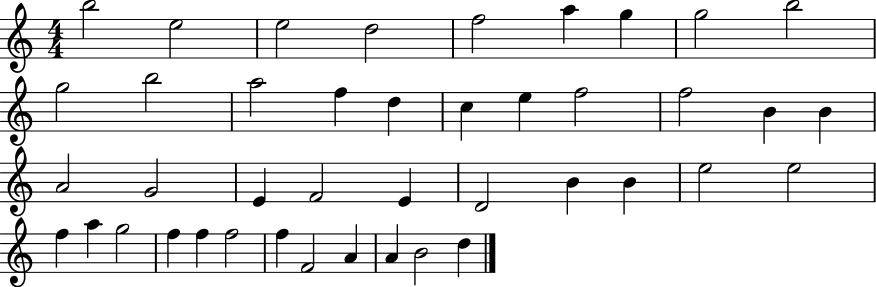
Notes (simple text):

B5/h E5/h E5/h D5/h F5/h A5/q G5/q G5/h B5/h G5/h B5/h A5/h F5/q D5/q C5/q E5/q F5/h F5/h B4/q B4/q A4/h G4/h E4/q F4/h E4/q D4/h B4/q B4/q E5/h E5/h F5/q A5/q G5/h F5/q F5/q F5/h F5/q F4/h A4/q A4/q B4/h D5/q